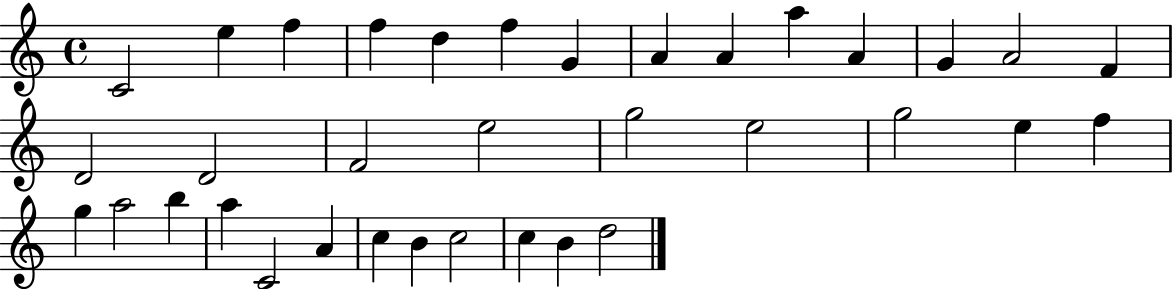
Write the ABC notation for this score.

X:1
T:
M:C
L:1/8
K:C
C4 e2 f2 | f2 d2 f2 G2 | A2 A2 a2 A2 | G2 A4 F2 |
D4 D4 | F4 e4 | g4 e4 | g4 e2 f2 |
g2 a4 b2 | a2 C4 A2 | c2 B2 c4 | c2 B2 d4 |]